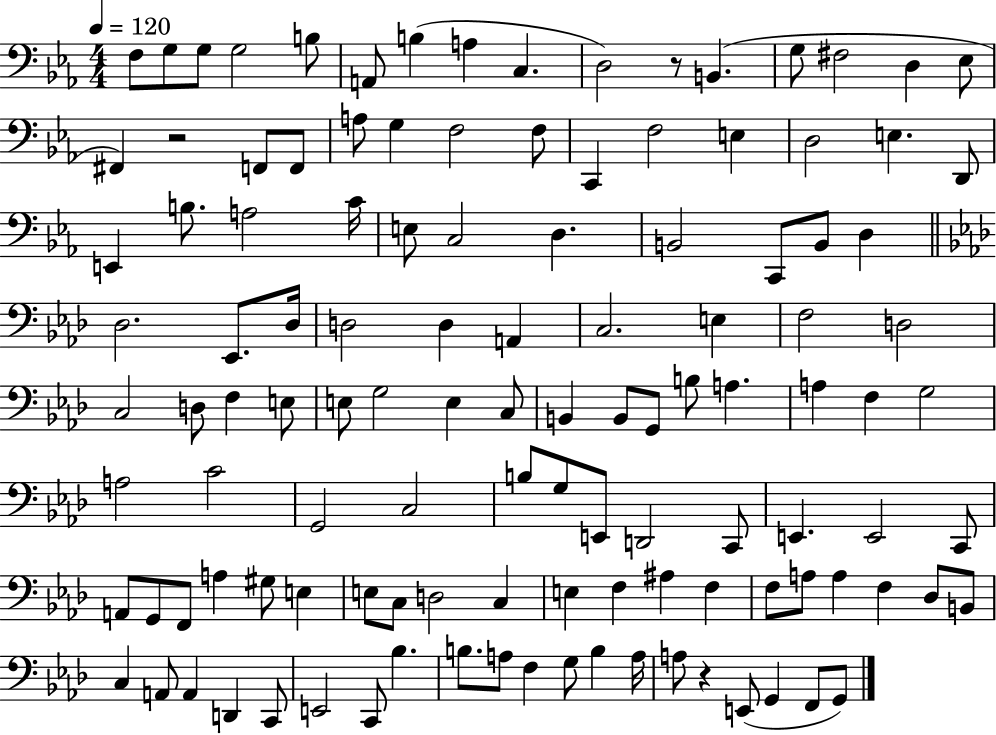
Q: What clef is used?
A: bass